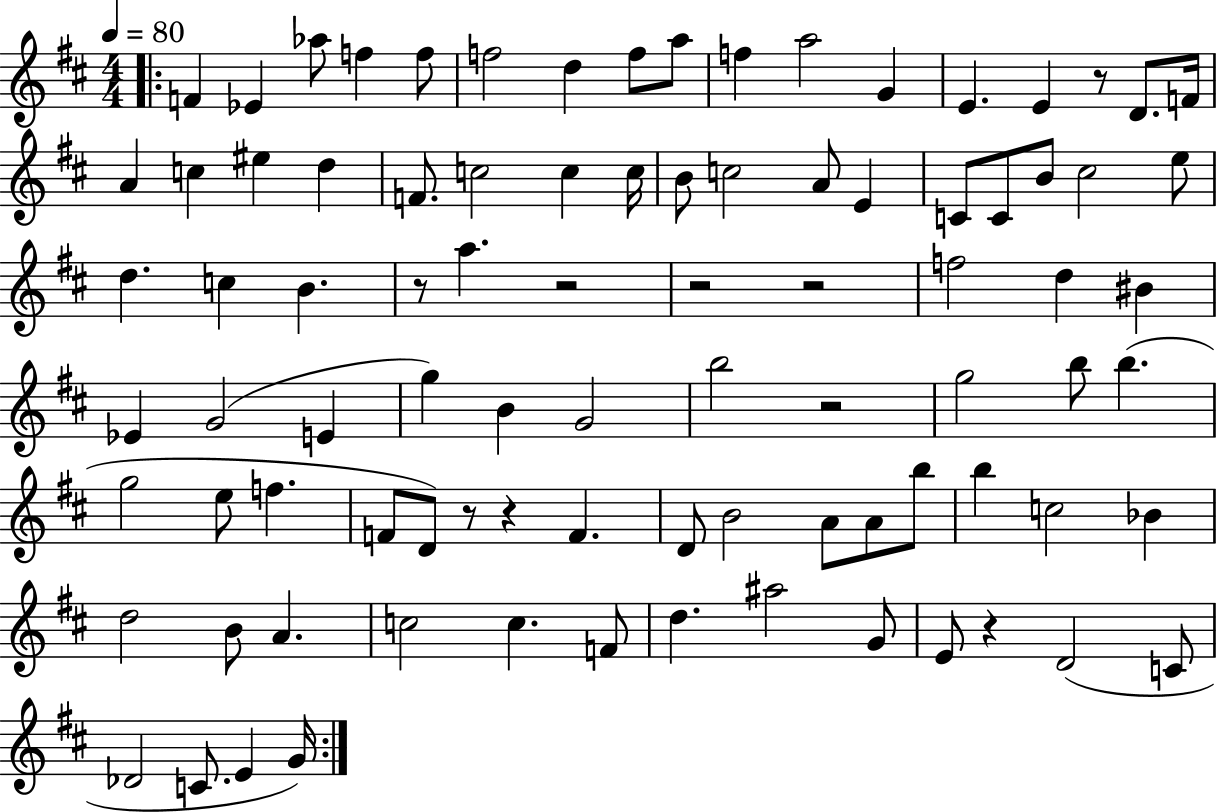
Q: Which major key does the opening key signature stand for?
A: D major